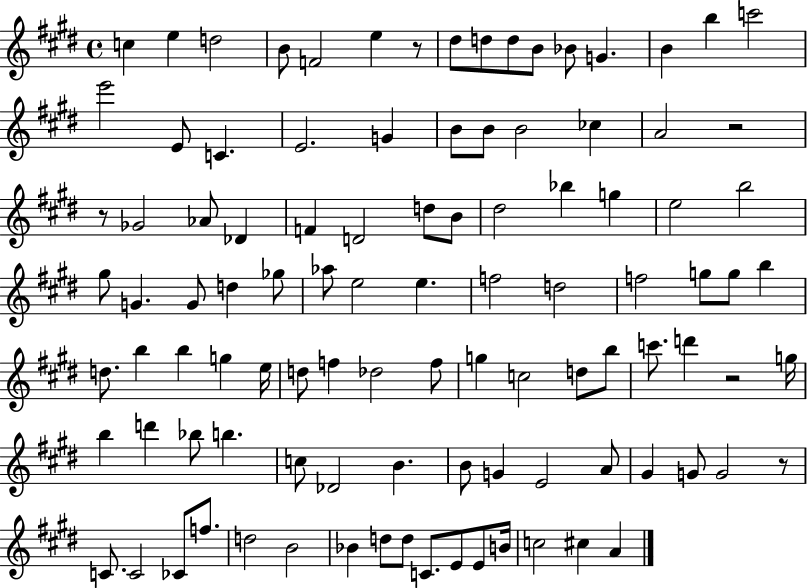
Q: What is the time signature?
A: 4/4